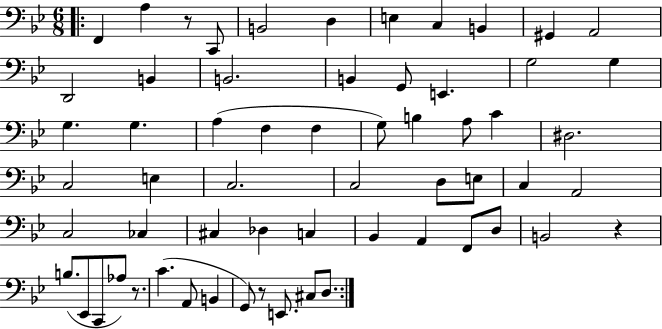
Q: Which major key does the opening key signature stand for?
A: Bb major